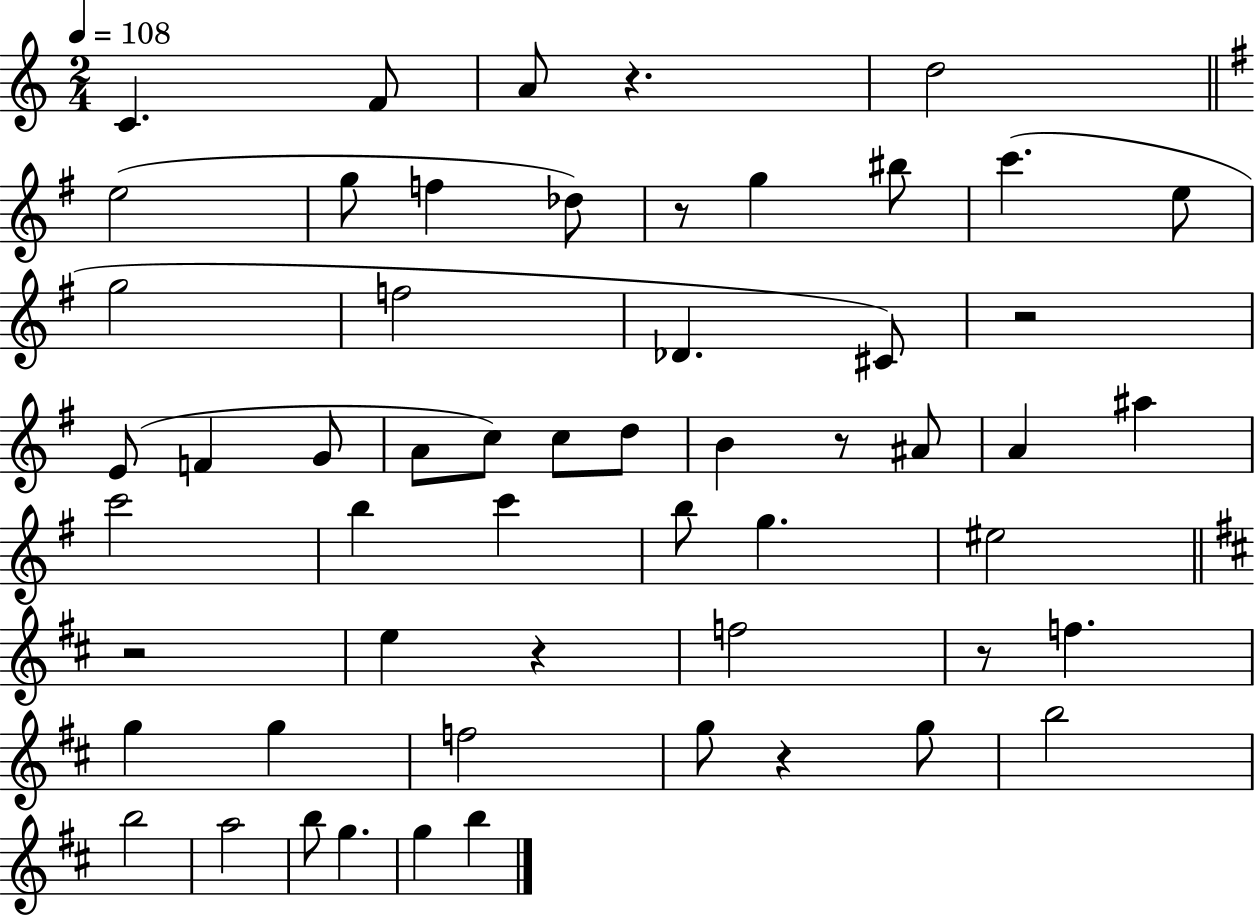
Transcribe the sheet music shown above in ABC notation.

X:1
T:
M:2/4
L:1/8
Q:1/4=108
K:C
C3 F | A z3 | d4 ||
K:G
(e4 | g =f2 _d) | z g2 ^b | (c'3 e |
g4 | =f4 | _D3 ^C) | z4 |
(E =F2 G | A c) c d | B2 z ^A | A2 ^a2 |
c'4 | b2 c'2 | b g3 | ^e4 ||
K:Bm
z4 | e2 z2 | =f4 | z =f3 |
g2 g2 | =f4 | g z2 g | b4 |
b4 | a4 | b g3 | g2 b2 |]